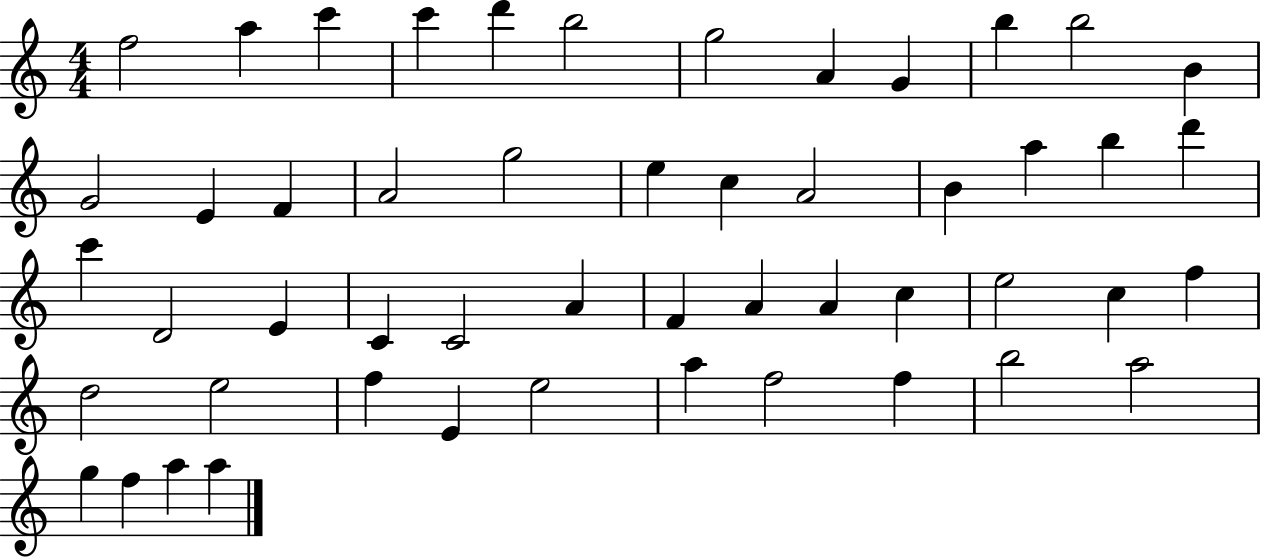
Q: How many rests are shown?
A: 0